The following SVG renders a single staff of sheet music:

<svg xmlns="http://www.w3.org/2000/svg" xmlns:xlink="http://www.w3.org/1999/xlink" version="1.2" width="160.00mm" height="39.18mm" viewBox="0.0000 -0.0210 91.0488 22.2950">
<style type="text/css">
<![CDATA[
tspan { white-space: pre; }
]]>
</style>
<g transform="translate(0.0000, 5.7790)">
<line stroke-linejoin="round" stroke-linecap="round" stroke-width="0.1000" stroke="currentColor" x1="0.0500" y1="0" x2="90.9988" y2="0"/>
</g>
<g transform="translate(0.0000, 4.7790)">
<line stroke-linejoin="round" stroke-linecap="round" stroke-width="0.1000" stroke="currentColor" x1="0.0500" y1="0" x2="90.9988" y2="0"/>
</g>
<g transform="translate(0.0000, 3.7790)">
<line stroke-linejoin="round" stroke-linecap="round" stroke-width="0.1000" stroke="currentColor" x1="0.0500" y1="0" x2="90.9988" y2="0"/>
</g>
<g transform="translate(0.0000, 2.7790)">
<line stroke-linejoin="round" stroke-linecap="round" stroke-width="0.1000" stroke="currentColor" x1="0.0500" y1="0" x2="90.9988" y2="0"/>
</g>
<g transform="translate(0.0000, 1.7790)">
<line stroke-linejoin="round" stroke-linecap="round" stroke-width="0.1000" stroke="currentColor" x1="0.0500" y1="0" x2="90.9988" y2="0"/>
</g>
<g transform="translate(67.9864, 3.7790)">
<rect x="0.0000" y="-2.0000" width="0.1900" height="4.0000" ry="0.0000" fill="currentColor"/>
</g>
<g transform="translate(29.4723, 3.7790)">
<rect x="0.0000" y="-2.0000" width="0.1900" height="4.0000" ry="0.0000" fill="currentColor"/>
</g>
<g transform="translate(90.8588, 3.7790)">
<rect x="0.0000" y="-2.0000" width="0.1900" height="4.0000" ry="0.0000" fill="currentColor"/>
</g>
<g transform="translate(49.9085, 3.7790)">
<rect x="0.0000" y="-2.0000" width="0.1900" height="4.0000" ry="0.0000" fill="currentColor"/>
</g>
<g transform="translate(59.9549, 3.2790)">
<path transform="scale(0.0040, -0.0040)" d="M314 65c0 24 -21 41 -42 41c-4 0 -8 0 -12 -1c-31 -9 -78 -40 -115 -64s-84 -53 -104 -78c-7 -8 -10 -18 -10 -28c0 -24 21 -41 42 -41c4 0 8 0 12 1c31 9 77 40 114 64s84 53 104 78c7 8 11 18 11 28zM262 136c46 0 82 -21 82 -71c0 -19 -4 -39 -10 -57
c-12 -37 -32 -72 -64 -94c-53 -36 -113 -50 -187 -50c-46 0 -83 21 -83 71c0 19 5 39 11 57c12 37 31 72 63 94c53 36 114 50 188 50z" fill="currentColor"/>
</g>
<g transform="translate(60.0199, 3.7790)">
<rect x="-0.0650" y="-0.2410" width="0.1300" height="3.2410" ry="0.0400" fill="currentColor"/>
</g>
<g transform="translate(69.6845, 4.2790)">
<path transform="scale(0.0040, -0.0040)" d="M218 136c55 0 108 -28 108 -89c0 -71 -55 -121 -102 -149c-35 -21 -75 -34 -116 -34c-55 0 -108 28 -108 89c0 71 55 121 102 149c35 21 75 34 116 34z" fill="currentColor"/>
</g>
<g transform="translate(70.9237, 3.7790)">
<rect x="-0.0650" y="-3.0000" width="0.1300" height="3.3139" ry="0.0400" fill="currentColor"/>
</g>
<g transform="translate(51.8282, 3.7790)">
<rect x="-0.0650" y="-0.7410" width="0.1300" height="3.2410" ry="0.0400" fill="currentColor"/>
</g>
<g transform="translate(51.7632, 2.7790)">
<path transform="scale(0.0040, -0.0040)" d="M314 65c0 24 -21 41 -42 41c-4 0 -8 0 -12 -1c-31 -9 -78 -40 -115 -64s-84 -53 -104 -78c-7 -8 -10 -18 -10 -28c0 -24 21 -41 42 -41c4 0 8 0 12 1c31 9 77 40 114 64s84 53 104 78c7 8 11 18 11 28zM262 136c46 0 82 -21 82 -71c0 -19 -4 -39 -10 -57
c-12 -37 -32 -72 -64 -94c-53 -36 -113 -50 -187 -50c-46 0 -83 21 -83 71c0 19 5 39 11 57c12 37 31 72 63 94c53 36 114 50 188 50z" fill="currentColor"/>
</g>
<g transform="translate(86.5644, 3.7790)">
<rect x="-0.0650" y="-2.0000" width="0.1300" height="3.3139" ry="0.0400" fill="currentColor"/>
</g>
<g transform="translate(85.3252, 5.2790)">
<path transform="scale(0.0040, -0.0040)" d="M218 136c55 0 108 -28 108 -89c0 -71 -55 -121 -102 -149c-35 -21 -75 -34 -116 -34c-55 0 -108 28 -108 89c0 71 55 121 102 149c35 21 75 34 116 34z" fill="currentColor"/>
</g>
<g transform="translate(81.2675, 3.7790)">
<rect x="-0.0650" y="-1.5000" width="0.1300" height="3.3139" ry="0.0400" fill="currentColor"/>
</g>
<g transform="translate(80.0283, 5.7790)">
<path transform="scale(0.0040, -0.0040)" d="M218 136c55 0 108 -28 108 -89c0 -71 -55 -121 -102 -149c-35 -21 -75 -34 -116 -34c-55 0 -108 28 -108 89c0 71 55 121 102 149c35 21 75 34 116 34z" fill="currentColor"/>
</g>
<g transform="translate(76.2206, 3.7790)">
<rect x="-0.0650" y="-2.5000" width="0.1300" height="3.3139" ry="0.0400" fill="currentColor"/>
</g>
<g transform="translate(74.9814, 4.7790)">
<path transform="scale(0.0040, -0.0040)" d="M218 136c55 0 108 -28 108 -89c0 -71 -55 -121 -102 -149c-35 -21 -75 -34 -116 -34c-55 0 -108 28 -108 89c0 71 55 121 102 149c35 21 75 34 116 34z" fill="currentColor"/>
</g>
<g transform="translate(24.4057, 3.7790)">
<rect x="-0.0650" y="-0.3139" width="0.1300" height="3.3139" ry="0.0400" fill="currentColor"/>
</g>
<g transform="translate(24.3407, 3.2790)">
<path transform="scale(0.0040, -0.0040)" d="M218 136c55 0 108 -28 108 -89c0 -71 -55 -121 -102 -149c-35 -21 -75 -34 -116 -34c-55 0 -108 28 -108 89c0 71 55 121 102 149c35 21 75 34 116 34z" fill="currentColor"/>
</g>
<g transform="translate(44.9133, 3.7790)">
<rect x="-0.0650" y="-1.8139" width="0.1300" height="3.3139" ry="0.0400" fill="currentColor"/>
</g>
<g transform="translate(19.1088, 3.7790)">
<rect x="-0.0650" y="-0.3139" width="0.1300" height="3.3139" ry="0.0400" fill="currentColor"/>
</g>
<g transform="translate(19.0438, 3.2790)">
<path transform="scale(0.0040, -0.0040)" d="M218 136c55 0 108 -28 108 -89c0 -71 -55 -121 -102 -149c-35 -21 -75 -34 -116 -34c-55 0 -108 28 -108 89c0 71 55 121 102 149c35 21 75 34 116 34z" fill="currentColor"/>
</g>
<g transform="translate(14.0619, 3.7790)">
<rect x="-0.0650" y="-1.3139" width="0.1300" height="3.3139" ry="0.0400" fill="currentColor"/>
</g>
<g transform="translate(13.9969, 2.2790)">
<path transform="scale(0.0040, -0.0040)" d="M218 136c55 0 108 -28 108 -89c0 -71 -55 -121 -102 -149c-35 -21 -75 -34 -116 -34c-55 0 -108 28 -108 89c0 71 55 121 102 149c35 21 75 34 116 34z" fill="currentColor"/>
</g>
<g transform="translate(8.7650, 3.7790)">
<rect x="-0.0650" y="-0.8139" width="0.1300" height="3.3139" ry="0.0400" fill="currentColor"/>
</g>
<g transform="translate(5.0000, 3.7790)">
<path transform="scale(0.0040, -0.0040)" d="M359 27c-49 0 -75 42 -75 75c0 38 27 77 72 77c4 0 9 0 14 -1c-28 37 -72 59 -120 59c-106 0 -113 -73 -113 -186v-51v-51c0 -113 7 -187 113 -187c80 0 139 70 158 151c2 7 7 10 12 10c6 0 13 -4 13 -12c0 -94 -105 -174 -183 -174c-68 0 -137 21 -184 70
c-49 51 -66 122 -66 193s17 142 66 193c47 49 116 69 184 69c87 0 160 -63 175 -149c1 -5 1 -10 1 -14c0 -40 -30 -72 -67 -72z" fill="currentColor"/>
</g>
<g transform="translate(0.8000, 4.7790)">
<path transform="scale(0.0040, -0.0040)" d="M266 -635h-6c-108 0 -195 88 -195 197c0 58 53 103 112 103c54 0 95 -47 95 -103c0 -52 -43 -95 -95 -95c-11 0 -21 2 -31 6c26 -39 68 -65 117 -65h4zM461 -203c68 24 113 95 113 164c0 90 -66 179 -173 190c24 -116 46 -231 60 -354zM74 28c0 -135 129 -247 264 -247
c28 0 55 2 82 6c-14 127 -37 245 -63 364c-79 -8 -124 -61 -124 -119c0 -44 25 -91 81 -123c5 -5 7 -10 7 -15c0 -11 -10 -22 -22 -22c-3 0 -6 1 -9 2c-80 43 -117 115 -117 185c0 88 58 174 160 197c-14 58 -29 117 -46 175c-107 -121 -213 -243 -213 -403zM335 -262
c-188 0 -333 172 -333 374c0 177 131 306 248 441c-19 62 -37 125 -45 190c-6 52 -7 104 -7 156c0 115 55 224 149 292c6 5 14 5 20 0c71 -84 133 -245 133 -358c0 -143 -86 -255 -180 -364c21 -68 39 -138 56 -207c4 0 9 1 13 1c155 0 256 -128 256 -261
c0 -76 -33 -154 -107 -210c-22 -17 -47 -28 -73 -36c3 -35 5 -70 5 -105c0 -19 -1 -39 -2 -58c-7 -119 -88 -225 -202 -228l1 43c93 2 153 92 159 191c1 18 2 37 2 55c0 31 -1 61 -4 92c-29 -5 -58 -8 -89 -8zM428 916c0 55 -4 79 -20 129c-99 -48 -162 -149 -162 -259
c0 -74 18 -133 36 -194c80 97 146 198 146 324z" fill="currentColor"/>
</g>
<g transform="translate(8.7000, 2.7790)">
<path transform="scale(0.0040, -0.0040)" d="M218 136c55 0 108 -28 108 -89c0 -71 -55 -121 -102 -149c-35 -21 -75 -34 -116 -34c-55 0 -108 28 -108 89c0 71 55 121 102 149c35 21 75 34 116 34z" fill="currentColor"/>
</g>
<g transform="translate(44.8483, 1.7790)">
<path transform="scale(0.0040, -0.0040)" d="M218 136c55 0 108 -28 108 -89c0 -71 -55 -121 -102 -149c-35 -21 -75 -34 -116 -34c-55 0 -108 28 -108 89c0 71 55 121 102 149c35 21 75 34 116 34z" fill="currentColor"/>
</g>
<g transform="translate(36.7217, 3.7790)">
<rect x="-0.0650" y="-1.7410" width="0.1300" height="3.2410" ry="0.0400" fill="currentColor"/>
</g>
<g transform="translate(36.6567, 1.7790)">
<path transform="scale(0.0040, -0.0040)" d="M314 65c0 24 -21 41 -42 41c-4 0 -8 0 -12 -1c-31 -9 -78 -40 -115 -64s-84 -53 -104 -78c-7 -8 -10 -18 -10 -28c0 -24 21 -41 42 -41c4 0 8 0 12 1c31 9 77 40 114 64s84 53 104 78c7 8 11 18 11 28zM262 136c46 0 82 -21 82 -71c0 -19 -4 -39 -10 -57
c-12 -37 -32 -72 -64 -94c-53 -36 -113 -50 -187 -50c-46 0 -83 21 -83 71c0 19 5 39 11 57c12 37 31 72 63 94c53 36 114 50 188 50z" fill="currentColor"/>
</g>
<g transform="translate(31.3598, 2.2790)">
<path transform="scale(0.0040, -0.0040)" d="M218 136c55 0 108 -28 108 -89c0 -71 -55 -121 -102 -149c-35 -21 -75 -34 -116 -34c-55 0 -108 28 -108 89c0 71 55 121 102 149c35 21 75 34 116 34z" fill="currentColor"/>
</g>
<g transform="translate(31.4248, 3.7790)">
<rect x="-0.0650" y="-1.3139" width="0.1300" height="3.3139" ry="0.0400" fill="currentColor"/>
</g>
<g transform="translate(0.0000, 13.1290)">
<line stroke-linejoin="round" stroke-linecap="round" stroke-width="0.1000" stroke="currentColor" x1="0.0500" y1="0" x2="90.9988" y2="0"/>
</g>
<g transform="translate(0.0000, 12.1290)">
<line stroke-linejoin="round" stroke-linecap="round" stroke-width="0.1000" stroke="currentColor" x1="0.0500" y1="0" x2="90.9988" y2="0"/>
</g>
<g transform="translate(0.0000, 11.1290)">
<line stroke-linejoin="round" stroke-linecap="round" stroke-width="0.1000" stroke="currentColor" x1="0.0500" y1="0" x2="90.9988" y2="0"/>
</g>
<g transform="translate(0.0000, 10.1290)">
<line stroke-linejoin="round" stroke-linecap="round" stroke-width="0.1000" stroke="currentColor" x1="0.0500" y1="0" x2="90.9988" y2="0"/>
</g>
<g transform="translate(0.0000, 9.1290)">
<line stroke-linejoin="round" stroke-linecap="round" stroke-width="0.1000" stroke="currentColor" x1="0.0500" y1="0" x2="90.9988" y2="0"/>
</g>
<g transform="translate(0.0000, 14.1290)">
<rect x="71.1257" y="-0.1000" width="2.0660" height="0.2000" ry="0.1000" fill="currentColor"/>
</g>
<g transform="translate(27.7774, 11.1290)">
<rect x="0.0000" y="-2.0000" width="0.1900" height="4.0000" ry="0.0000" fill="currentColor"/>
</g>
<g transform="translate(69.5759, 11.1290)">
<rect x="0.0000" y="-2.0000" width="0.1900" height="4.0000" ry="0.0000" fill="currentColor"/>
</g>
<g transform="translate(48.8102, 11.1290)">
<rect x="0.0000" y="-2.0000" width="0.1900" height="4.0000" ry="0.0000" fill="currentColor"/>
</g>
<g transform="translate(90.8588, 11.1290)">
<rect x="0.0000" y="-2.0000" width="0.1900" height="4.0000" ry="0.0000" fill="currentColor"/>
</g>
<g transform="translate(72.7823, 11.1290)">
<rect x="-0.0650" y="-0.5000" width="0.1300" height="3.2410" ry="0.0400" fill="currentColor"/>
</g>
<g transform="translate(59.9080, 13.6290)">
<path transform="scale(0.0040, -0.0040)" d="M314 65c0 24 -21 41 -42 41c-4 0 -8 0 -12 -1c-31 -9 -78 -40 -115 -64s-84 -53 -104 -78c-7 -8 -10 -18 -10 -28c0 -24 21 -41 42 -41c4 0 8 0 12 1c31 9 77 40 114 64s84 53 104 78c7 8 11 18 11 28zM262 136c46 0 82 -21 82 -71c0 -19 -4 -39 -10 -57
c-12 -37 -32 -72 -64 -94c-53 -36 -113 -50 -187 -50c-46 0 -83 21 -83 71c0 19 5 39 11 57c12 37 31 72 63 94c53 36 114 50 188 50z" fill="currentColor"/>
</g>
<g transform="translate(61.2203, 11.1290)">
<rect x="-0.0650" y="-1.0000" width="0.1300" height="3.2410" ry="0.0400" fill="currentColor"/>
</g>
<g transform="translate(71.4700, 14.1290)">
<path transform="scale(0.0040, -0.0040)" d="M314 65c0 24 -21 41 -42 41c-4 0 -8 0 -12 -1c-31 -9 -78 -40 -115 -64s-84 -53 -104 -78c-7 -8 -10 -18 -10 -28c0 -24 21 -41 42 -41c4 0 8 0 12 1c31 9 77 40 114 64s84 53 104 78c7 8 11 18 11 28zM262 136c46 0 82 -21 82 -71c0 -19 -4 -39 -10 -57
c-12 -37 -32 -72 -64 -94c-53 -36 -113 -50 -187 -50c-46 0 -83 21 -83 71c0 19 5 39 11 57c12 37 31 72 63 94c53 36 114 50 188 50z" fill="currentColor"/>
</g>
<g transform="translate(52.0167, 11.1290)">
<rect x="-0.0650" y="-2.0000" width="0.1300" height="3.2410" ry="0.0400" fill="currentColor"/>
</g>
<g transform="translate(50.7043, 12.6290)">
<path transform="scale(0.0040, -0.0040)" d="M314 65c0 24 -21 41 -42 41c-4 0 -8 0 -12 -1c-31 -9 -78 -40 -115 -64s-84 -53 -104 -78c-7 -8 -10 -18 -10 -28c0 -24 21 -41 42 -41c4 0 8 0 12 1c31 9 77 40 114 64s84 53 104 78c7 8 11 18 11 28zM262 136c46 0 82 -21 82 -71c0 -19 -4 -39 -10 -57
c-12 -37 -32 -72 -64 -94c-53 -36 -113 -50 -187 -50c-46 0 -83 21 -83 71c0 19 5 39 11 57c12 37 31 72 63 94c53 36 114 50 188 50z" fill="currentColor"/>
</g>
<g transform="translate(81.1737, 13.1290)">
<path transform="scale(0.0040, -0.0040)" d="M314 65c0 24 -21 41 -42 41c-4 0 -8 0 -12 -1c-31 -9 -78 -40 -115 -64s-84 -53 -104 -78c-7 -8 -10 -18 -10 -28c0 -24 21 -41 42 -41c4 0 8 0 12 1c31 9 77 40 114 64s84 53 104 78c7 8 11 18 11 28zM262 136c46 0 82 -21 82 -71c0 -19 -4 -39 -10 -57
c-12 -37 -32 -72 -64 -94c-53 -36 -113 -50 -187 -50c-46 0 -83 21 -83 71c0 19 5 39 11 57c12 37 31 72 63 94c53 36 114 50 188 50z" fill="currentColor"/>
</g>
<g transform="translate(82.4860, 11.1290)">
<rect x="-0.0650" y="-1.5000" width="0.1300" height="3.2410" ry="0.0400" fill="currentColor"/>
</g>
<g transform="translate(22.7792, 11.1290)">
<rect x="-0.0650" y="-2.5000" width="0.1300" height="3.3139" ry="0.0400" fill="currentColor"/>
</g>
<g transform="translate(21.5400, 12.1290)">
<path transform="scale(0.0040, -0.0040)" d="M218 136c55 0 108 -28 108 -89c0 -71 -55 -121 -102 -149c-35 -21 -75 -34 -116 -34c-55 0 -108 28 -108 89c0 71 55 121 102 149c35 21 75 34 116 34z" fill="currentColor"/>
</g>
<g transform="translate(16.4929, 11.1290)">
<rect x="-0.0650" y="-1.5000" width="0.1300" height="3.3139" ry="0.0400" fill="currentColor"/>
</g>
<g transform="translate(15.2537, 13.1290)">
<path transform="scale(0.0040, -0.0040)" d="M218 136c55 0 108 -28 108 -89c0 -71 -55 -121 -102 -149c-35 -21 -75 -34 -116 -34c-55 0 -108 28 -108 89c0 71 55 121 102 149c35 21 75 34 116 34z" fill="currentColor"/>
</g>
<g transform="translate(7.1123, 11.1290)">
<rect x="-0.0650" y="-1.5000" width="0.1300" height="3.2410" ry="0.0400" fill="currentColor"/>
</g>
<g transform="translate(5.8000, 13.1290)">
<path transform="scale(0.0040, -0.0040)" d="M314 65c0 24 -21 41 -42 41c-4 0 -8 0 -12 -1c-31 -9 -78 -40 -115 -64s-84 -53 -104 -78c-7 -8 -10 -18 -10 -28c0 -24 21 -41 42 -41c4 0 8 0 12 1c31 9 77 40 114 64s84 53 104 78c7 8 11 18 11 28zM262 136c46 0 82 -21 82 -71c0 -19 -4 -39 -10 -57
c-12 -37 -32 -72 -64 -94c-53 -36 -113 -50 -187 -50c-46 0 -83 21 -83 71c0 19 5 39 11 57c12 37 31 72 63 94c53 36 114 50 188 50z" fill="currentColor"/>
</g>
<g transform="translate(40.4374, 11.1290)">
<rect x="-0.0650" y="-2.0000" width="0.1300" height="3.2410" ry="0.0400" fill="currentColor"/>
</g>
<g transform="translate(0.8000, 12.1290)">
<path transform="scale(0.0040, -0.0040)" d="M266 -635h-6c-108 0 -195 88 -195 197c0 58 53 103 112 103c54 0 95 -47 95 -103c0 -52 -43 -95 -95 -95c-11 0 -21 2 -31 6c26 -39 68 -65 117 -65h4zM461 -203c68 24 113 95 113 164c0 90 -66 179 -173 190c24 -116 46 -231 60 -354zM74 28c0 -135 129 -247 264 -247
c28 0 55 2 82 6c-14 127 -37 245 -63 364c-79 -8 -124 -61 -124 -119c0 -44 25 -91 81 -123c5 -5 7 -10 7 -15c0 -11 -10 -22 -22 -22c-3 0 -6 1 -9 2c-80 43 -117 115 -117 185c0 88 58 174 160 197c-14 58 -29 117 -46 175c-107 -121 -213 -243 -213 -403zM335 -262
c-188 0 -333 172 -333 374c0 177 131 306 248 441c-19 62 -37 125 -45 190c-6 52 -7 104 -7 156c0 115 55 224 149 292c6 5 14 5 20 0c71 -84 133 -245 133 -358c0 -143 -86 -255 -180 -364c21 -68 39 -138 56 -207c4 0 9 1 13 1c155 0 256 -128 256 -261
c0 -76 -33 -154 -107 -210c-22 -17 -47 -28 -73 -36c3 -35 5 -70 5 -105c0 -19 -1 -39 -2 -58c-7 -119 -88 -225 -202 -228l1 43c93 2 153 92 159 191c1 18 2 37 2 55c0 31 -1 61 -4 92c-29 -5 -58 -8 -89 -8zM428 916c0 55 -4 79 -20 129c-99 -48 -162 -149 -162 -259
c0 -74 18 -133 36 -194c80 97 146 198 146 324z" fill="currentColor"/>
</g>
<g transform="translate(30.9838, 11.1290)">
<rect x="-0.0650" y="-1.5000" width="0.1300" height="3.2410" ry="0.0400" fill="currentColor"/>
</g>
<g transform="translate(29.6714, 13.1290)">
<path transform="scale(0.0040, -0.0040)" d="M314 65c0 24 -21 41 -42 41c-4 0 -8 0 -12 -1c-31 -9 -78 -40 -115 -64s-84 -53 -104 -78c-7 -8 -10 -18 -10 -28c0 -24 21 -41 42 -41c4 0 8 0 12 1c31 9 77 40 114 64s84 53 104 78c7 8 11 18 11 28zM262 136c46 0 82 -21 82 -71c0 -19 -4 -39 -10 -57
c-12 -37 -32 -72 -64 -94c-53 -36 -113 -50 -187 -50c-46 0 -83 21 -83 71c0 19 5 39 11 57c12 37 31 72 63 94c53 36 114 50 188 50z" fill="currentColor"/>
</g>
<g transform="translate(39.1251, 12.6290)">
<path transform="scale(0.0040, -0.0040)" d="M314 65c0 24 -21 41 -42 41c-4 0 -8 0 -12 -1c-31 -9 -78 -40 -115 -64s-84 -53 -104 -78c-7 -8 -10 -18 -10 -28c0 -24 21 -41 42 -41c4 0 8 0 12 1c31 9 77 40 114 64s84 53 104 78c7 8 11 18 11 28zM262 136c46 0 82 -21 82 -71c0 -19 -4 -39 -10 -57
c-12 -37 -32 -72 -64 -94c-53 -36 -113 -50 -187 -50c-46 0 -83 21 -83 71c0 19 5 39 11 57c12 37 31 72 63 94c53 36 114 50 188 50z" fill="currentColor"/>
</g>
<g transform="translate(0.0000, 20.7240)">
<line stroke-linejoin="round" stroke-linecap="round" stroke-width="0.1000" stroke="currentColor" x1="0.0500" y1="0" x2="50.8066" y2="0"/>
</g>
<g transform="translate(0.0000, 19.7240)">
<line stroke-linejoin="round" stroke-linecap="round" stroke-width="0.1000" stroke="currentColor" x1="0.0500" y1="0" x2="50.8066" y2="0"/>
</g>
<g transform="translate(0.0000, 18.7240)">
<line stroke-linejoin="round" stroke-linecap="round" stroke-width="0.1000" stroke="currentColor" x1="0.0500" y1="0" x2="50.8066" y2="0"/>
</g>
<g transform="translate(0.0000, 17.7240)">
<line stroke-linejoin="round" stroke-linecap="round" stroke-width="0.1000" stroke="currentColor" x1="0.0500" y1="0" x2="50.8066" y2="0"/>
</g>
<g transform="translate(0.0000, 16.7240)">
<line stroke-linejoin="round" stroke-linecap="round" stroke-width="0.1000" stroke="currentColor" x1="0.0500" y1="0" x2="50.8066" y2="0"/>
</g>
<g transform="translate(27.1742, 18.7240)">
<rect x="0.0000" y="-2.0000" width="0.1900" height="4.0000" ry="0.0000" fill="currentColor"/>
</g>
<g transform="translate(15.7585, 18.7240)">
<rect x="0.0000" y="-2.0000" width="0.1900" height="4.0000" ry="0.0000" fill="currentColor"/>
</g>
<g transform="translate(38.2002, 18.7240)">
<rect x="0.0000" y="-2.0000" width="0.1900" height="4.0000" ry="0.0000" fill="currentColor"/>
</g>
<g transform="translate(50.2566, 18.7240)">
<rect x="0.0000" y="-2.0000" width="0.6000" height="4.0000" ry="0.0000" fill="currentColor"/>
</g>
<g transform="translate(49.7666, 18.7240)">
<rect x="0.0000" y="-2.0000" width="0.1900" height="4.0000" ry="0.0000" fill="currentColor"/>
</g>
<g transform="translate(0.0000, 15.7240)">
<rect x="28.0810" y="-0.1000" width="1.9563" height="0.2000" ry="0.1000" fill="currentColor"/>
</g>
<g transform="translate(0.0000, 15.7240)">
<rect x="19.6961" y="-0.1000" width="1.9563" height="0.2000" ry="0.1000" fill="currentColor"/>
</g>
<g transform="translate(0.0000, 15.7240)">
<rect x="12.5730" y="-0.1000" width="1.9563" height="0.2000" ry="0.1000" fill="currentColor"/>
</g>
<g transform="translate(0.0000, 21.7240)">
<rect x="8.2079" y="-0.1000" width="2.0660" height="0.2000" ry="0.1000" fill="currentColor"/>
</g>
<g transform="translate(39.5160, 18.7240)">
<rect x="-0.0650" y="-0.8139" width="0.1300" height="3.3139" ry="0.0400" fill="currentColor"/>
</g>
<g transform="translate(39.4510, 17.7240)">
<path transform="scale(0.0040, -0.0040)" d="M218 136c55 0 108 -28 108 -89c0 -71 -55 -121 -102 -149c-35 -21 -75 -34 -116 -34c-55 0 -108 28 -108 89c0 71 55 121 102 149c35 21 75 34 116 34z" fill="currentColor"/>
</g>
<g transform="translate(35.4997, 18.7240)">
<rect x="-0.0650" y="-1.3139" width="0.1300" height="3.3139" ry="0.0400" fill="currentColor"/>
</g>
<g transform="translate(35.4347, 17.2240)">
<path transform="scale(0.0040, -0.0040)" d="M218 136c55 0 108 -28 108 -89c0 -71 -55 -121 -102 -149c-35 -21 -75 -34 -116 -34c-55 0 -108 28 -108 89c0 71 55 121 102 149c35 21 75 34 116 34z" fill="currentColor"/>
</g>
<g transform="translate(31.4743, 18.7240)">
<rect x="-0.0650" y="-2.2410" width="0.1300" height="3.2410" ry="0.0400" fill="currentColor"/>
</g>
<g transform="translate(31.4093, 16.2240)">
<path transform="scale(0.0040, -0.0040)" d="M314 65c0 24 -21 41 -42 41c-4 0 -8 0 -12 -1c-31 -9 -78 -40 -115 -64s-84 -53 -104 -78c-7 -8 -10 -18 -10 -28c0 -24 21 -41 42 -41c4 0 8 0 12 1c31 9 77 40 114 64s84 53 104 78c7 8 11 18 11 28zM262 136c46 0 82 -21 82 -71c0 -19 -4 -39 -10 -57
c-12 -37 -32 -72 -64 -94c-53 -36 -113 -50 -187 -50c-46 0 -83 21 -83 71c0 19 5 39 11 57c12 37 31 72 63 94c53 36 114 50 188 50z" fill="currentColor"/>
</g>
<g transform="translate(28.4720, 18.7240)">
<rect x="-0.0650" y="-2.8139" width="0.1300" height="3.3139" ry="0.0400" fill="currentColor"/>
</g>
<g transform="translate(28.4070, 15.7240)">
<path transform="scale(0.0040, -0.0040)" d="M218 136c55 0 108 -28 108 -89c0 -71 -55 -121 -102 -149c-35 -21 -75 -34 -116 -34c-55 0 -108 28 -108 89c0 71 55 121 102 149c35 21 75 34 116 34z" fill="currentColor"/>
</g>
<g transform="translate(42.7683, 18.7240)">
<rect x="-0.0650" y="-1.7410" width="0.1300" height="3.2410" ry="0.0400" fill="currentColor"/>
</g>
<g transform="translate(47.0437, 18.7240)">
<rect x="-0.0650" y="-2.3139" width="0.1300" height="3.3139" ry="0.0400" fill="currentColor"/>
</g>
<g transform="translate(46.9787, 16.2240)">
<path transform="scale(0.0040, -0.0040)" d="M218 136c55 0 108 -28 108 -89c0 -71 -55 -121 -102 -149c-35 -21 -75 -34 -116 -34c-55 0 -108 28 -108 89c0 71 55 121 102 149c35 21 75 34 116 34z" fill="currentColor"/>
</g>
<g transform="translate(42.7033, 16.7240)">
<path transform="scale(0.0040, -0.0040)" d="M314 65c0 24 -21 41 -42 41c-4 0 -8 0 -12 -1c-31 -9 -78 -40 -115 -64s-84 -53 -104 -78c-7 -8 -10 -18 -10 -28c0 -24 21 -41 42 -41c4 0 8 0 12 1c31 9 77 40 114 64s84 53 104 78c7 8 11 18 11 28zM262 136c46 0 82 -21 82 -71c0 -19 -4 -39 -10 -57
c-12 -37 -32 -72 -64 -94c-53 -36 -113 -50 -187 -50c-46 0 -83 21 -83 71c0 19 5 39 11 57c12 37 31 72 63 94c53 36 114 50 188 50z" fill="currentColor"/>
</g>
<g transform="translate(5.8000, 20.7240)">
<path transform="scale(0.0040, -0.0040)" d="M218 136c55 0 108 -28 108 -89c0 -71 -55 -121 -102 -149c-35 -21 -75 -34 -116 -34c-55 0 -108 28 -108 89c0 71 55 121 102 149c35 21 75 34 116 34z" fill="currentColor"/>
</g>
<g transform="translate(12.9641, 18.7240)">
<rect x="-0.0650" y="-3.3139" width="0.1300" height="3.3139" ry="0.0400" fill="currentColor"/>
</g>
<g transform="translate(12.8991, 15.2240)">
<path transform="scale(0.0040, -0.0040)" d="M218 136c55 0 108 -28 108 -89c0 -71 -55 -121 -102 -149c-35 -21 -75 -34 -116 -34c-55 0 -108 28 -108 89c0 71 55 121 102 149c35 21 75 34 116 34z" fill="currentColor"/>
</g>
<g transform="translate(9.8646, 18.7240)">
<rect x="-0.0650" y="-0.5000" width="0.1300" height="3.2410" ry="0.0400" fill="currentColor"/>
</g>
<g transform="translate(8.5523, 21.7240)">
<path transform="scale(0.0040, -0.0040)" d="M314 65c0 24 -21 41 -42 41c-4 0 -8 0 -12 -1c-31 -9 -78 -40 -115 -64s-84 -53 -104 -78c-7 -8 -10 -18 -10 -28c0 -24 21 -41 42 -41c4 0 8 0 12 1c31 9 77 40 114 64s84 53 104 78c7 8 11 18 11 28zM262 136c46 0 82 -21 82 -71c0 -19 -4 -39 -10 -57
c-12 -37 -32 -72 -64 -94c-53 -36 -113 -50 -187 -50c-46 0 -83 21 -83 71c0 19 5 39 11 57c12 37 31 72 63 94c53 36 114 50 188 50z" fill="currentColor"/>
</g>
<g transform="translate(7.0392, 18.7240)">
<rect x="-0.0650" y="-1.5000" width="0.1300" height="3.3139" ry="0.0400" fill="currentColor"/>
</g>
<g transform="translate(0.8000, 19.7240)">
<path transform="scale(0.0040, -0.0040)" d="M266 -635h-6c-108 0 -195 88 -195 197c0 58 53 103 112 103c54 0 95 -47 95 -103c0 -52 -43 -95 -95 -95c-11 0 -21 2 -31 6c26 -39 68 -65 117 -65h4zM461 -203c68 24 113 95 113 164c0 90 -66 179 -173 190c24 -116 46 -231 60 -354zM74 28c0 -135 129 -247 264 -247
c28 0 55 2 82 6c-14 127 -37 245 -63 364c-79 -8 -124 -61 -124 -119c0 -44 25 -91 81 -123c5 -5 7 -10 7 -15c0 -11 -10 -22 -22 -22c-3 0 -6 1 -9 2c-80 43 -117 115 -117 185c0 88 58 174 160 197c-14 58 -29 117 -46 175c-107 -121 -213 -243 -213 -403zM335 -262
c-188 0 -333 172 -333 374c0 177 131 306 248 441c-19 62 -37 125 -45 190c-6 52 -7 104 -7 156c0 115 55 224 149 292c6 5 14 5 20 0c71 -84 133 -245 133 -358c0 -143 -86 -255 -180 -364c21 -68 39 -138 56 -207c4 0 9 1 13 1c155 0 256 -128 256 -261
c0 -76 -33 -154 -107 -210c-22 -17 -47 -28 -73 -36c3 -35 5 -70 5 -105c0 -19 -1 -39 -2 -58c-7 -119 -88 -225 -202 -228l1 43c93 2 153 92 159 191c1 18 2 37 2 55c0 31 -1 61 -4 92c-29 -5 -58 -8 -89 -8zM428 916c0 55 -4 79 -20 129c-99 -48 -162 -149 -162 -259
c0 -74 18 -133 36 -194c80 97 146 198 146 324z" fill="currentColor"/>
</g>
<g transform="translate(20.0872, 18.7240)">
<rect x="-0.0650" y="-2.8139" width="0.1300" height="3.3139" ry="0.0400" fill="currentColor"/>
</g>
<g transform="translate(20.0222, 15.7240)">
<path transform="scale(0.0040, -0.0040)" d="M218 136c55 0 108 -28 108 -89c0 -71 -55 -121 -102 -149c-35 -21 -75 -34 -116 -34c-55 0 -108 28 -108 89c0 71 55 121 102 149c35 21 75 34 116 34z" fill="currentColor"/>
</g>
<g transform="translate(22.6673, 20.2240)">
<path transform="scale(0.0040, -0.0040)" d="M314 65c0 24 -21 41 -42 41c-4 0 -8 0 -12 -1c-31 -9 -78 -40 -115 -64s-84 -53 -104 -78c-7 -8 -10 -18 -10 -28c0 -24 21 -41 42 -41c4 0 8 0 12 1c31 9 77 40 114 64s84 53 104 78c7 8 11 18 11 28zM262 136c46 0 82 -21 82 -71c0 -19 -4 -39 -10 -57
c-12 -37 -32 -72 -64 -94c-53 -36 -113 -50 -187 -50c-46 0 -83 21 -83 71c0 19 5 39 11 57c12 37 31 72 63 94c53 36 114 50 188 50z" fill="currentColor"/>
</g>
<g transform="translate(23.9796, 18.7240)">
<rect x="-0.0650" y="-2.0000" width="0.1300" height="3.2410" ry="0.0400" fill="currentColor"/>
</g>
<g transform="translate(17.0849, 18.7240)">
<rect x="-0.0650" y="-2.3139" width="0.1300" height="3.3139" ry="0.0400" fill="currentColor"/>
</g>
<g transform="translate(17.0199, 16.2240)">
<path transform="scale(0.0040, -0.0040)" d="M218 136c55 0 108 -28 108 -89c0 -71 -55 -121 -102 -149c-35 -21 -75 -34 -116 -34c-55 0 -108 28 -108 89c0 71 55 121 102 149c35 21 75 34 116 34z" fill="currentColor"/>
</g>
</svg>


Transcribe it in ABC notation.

X:1
T:
M:C
L:1/8
K:C
d2 e2 c2 c2 | e2 f4 f2 | d4 c4 | A2 G2 E2 F2 |
E4 E2 G2 | E4 F4 | F4 D4 | C4 E4 |
E2 C4 b2 | g2 a2 F4 | a2 g4 e2 | d2 f4 g2 |]